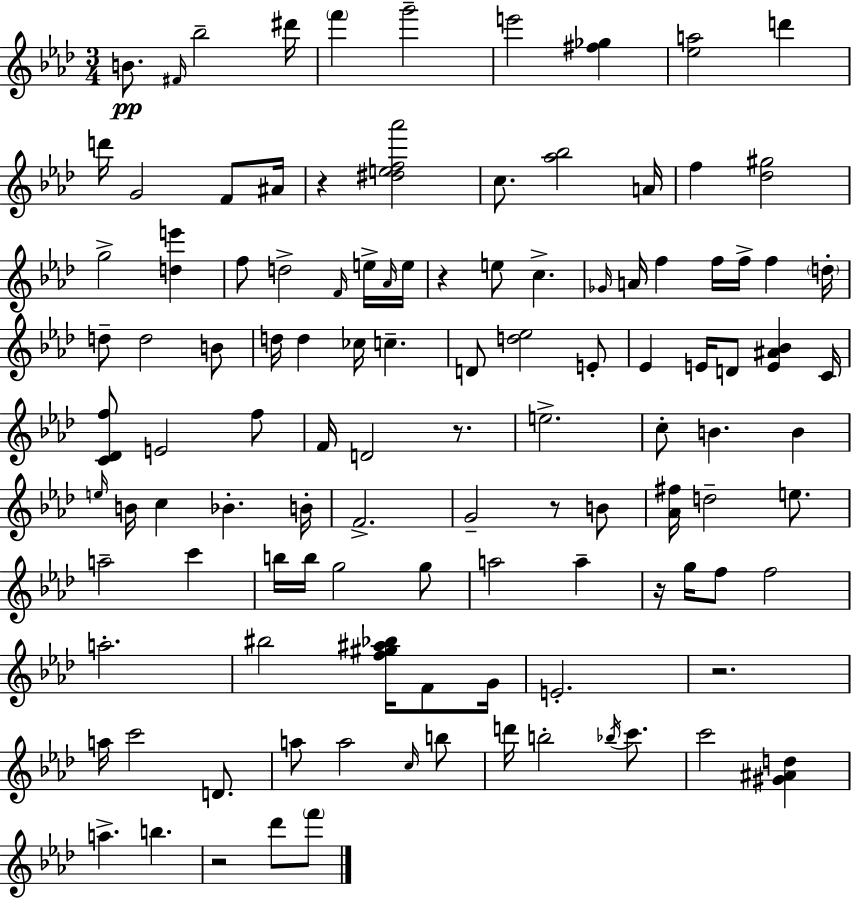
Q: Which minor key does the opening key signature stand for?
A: F minor